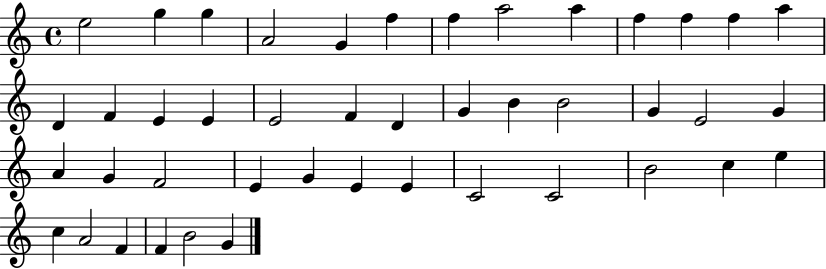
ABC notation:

X:1
T:
M:C
L:1/8
K:C
e4 g2 g2 | A4 G2 f2 | f2 a4 a2 | f2 f2 f2 a2 |
D2 F2 E2 E2 | E4 F2 D2 | G2 B2 B4 | G2 E4 G2 |
A2 G2 F4 | E2 G2 E2 E2 | C4 C4 | B4 c2 e2 |
c2 A4 F2 | F2 B4 G2 |]